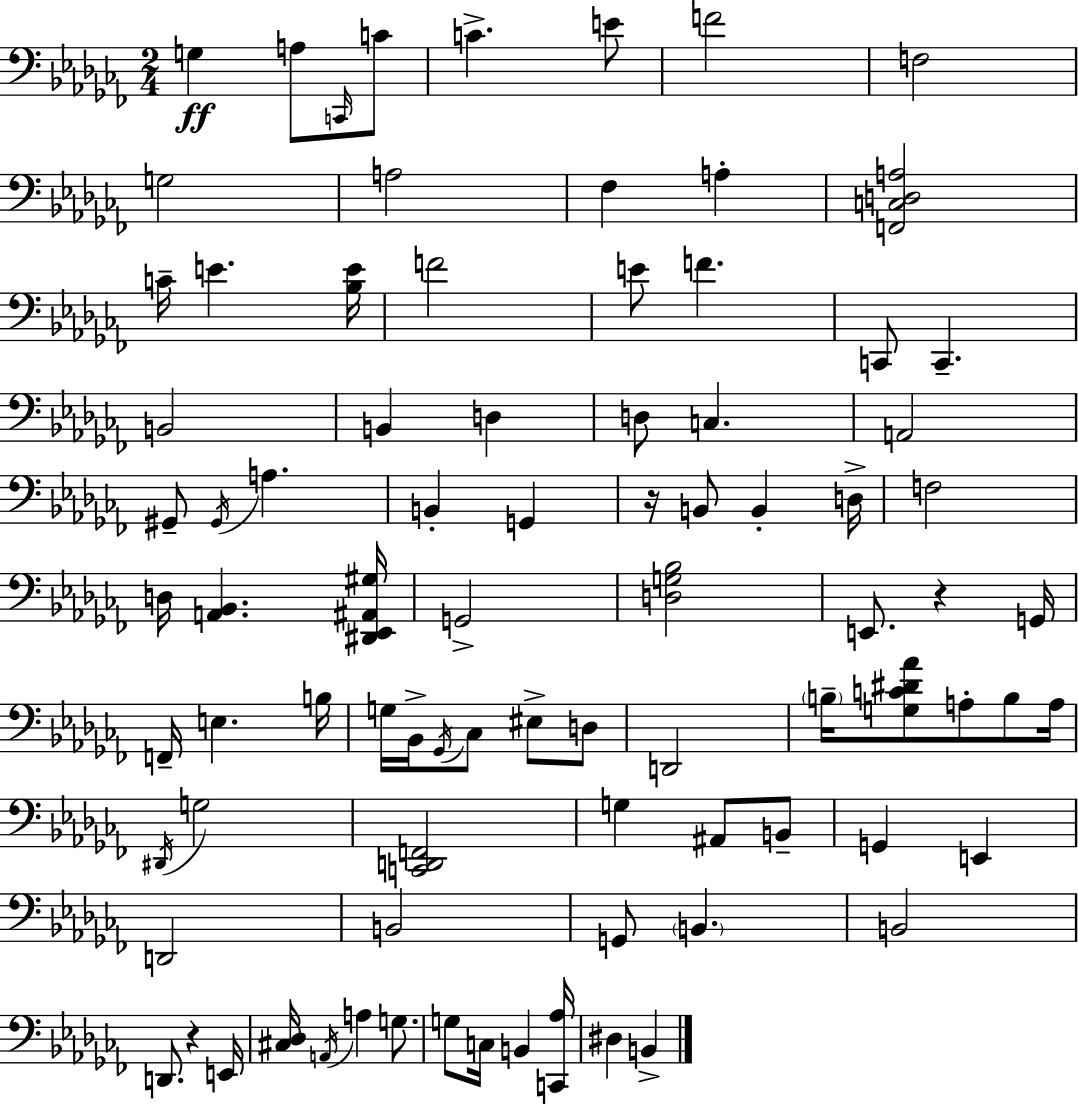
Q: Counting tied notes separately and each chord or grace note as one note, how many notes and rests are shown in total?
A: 86